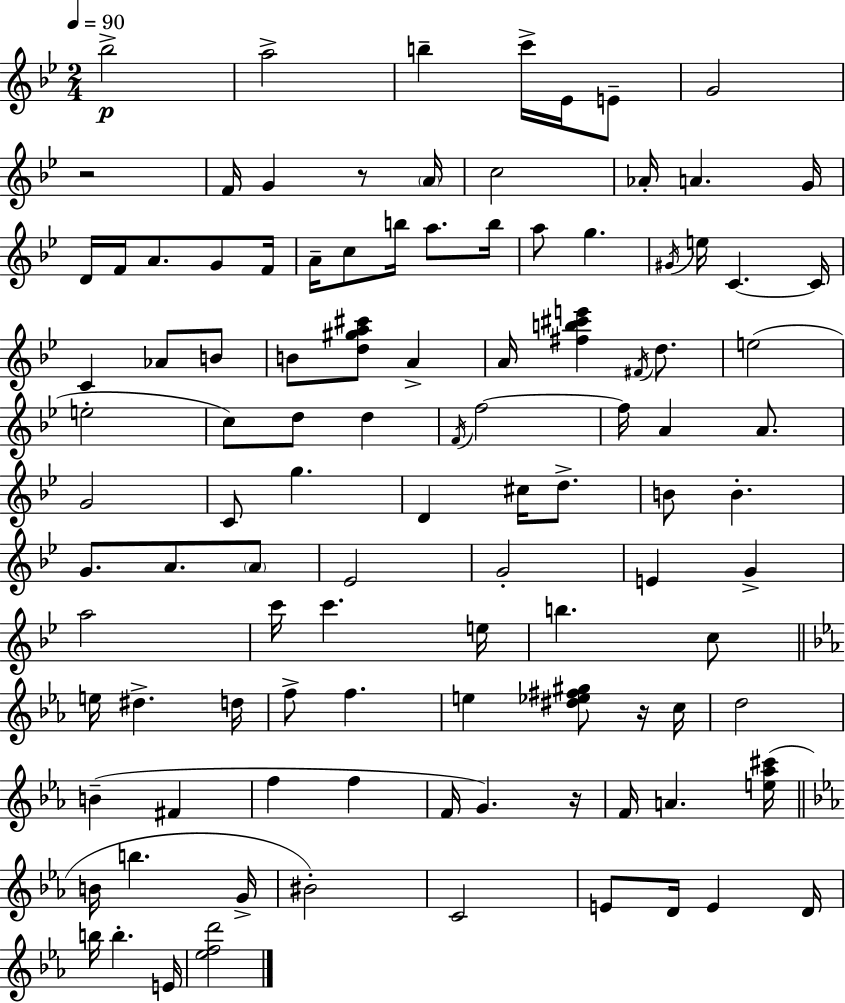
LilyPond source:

{
  \clef treble
  \numericTimeSignature
  \time 2/4
  \key bes \major
  \tempo 4 = 90
  bes''2->\p | a''2-> | b''4-- c'''16-> ees'16 e'8-- | g'2 | \break r2 | f'16 g'4 r8 \parenthesize a'16 | c''2 | aes'16-. a'4. g'16 | \break d'16 f'16 a'8. g'8 f'16 | a'16-- c''8 b''16 a''8. b''16 | a''8 g''4. | \acciaccatura { gis'16 } e''16 c'4.~ c'16 | \break c'4 aes'8 b'8 | b'8 <d'' gis'' a'' cis'''>8 a'4-> | a'16 <fis'' b'' cis''' e'''>4 \acciaccatura { fis'16 } d''8. | e''2( | \break e''2-. | c''8) d''8 d''4 | \acciaccatura { f'16 } f''2~ | f''16 a'4 a'8. | \break g'2 | c'8 g''4. | d'4 cis''16 d''8.-> | b'8 b'4.-. | \break g'8. a'8. \parenthesize a'8 | ees'2 | g'2-. | e'4 g'4-> | \break a''2 | c'''16 c'''4. e''16 | b''4. c''8 | \bar "||" \break \key ees \major e''16 dis''4.-> d''16 | f''8-> f''4. | e''4 <dis'' ees'' fis'' gis''>8 r16 c''16 | d''2 | \break b'4--( fis'4 | f''4 f''4 | f'16 g'4.) r16 | f'16 a'4. <e'' aes'' cis'''>16( | \break \bar "||" \break \key ees \major b'16 b''4. g'16-> | bis'2-.) | c'2 | e'8 d'16 e'4 d'16 | \break b''16 b''4.-. e'16 | <ees'' f'' d'''>2 | \bar "|."
}